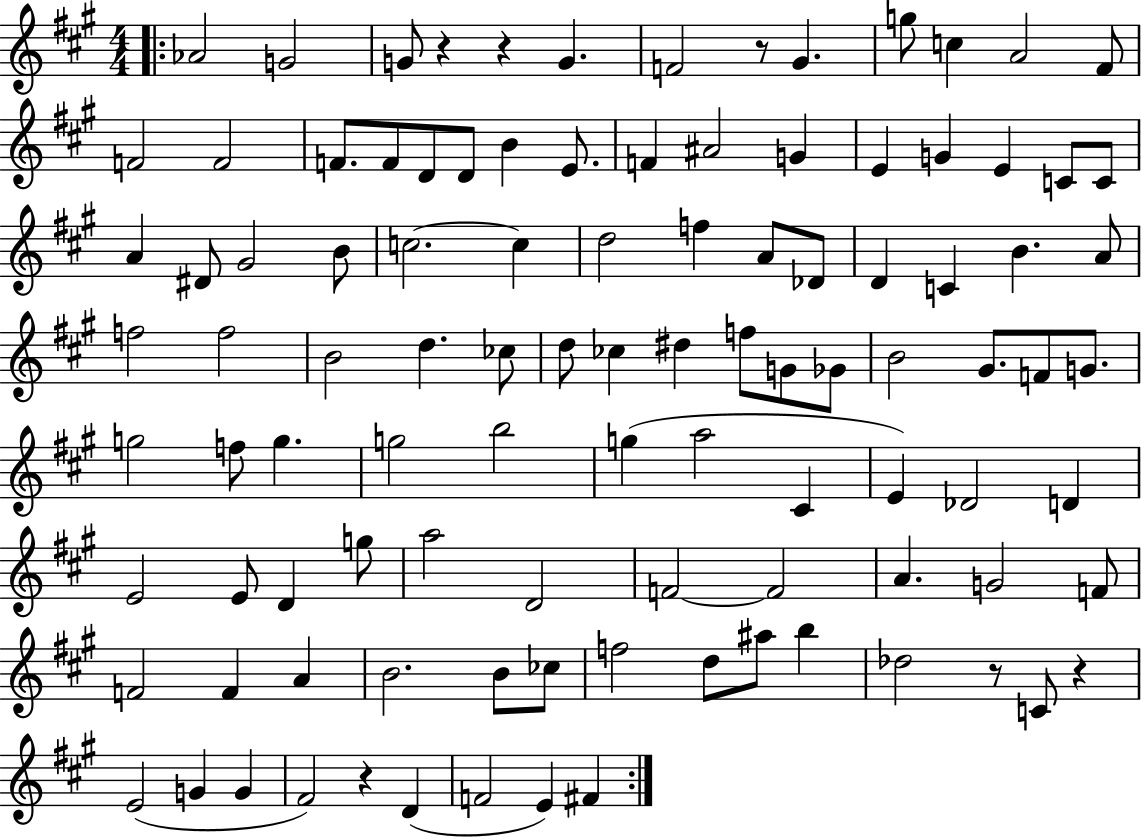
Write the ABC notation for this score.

X:1
T:
M:4/4
L:1/8
K:A
|: _A4 =G4 | =G z2 z2 =G3 | =F4 z G3 | =g =c2 A4 F |
=F4 =F4 | =F3/2 =F D D B2 E3/2 | =F2 ^A4 =G2 | E2 =G2 E2 =C =C |
A2 ^D G4 B | =c6- =c2 | d4 =f2 A _D | D2 =C2 B3 A |
=f4 =f4 | B4 d3 _c | d _c2 ^d2 =f =G _G | B4 G3/2 =F =G3/2 |
=g4 =f =g3 | =g4 b4 | (=g2 a4 C2 | E2) _D4 =D2 |
E4 E D2 =g | a4 D4 | =F4- =F4 | A3 =G4 =F |
=F4 =F2 A2 | B6 B _c | =f4 d ^a b2 | _d4 z =C z2 |
(E4 =G2 =G2 | F4) z2 (D2 | =F4 E2) ^F2 :|